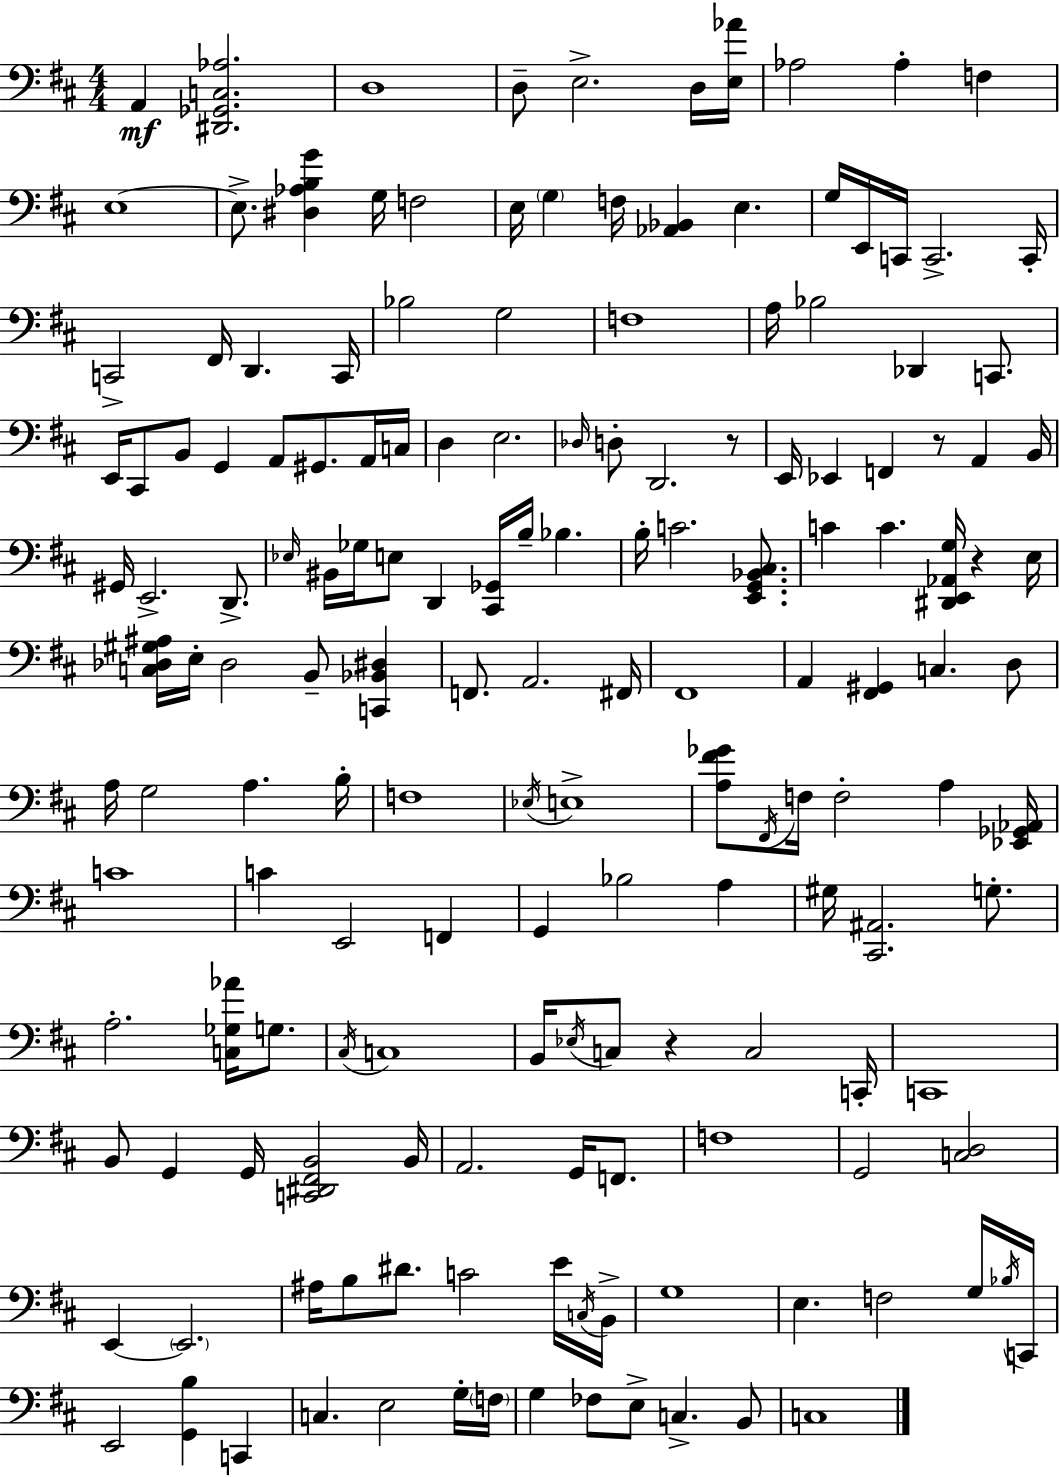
A2/q [D#2,Gb2,C3,Ab3]/h. D3/w D3/e E3/h. D3/s [E3,Ab4]/s Ab3/h Ab3/q F3/q E3/w E3/e. [D#3,Ab3,B3,G4]/q G3/s F3/h E3/s G3/q F3/s [Ab2,Bb2]/q E3/q. G3/s E2/s C2/s C2/h. C2/s C2/h F#2/s D2/q. C2/s Bb3/h G3/h F3/w A3/s Bb3/h Db2/q C2/e. E2/s C#2/e B2/e G2/q A2/e G#2/e. A2/s C3/s D3/q E3/h. {Db3/s} D3/e D2/h. R/e E2/s Eb2/q F2/q R/e A2/q B2/s G#2/s E2/h. D2/e. {Eb3/s} B#2/s Gb3/s E3/e D2/q [C#2,Gb2]/s B3/s Bb3/q. B3/s C4/h. [E2,G2,Bb2,C#3]/e. C4/q C4/q. [D#2,E2,Ab2,G3]/s R/q E3/s [C3,Db3,G#3,A#3]/s E3/s Db3/h B2/e [C2,Bb2,D#3]/q F2/e. A2/h. F#2/s F#2/w A2/q [F#2,G#2]/q C3/q. D3/e A3/s G3/h A3/q. B3/s F3/w {Eb3/s} E3/w [A3,F#4,Gb4]/e {F#2/s} F3/s F3/h A3/q [Eb2,Gb2,Ab2]/s C4/w C4/q E2/h F2/q G2/q Bb3/h A3/q G#3/s [C#2,A#2]/h. G3/e. A3/h. [C3,Gb3,Ab4]/s G3/e. {C#3/s} C3/w B2/s {Eb3/s} C3/e R/q C3/h C2/s C2/w B2/e G2/q G2/s [C2,D#2,F#2,B2]/h B2/s A2/h. G2/s F2/e. F3/w G2/h [C3,D3]/h E2/q E2/h. A#3/s B3/e D#4/e. C4/h E4/s {C3/s} B2/s G3/w E3/q. F3/h G3/s {Bb3/s} C2/s E2/h [G2,B3]/q C2/q C3/q. E3/h G3/s F3/s G3/q Fb3/e E3/e C3/q. B2/e C3/w